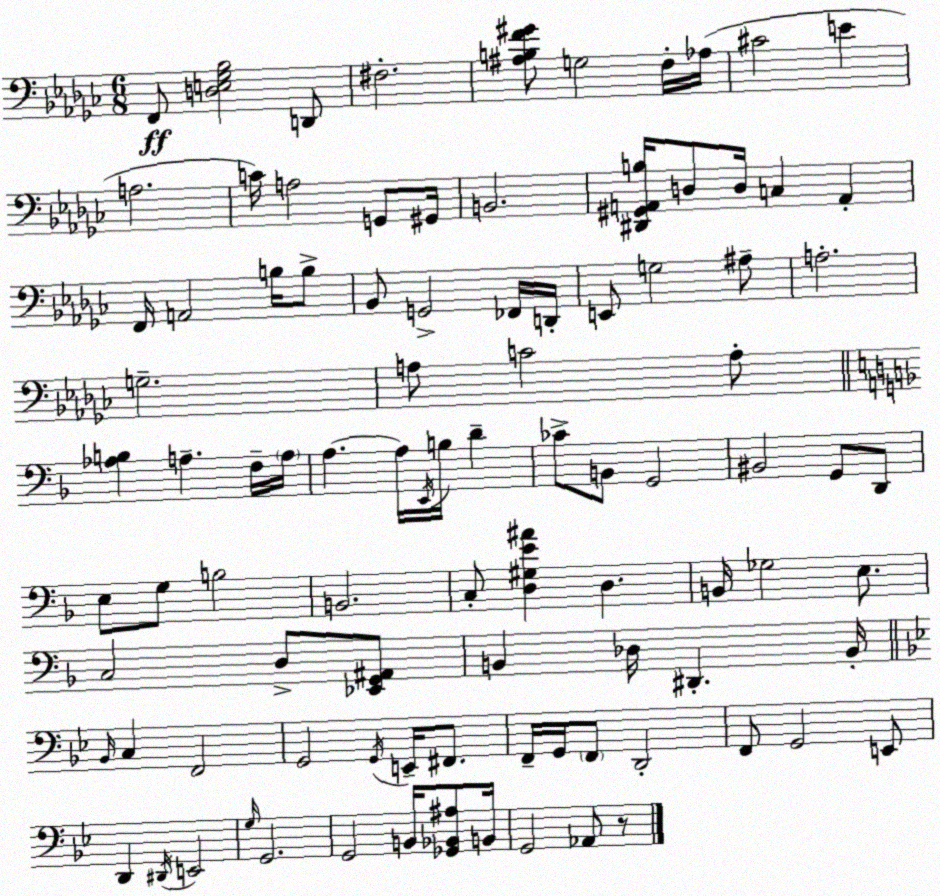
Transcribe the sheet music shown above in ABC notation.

X:1
T:
M:6/8
L:1/8
K:Ebm clef=bass
!ff!F,, [=D,=E,G,B,]4 =D,, | .^F,6 | [^A,=B,F^G] =G,4 .F,/2 (_A,/2 | ^C4 =E2 |
=A,6 | =C/2) =A,4 =G,, ^G,,/2 | =B,,6 | [^D,,^G,,=A,,=B,]/2 =D, =D,/2 =C,2 .=A,,2 |
F,,/2 =A,,4 =B,/2 !accent!=B, | B,, !accent!=G,,4 _F,,/2 .=D,,/2 | =E,, =G,4 !tenuto!^A, | .=A,6 |
!tenuto!=G,6 | =A, =C4 .=A, ||
K:Dm clef=bass
[_A,=B,]2 !tenuto!=A,3 !tenuto!F,/2 =A,/2 | A,3- A,/2 {/E,,/2} =B,/2 !tenuto!D2 | !accent!_C =B,, G,,4 | ^B,,4 G,, D,, |
E, G, =B,4 | =B,,6 | .C, [D,^G,E^A]2 D,3 | =B,,/2 _G,4 E,3/2 |
C,4 !accent!D, [_E,,G,,^A,,] | =B,,2 _D,/2 .^D,,3 .=B,,/2 ||
K:Bb clef=bass
{B,,/2} C,2 F,,4 | G,,4 {/G,,/2} !tenuto!=E,,/2 ^F,,3/2 | !tenuto!F,,/2 G,,/2 F,, .D,,4 | F,, G,,4 =E,, |
D,,2 {/^D,,/2} =E,,4 | {G,/2} G,,6 | G,,4 =B,,/2 [_G,,_B,,^A,] =B,,/2 | G,,4 _A,, z |]